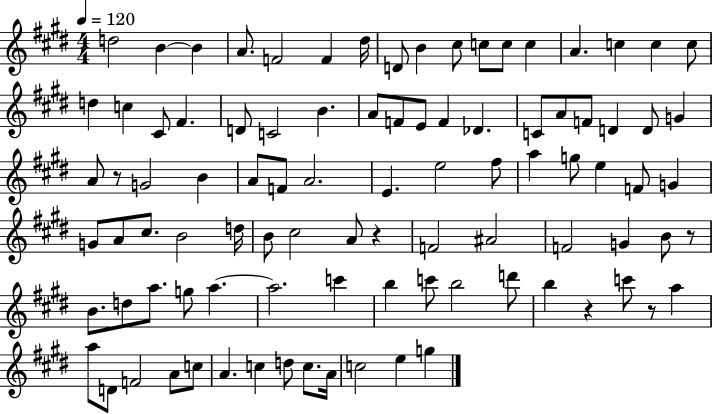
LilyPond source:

{
  \clef treble
  \numericTimeSignature
  \time 4/4
  \key e \major
  \tempo 4 = 120
  d''2 b'4~ b'4 | a'8. f'2 f'4 dis''16 | d'8 b'4 cis''8 c''8 c''8 c''4 | a'4. c''4 c''4 c''8 | \break d''4 c''4 cis'8 fis'4. | d'8 c'2 b'4. | a'8 f'8 e'8 f'4 des'4. | c'8 a'8 f'8 d'4 d'8 g'4 | \break a'8 r8 g'2 b'4 | a'8 f'8 a'2. | e'4. e''2 fis''8 | a''4 g''8 e''4 f'8 g'4 | \break g'8 a'8 cis''8. b'2 d''16 | b'8 cis''2 a'8 r4 | f'2 ais'2 | f'2 g'4 b'8 r8 | \break b'8. d''8 a''8. g''8 a''4.~ | a''2. c'''4 | b''4 c'''8 b''2 d'''8 | b''4 r4 c'''8 r8 a''4 | \break a''8 d'8 f'2 a'8 c''8 | a'4. c''4 d''8 c''8. a'16 | c''2 e''4 g''4 | \bar "|."
}